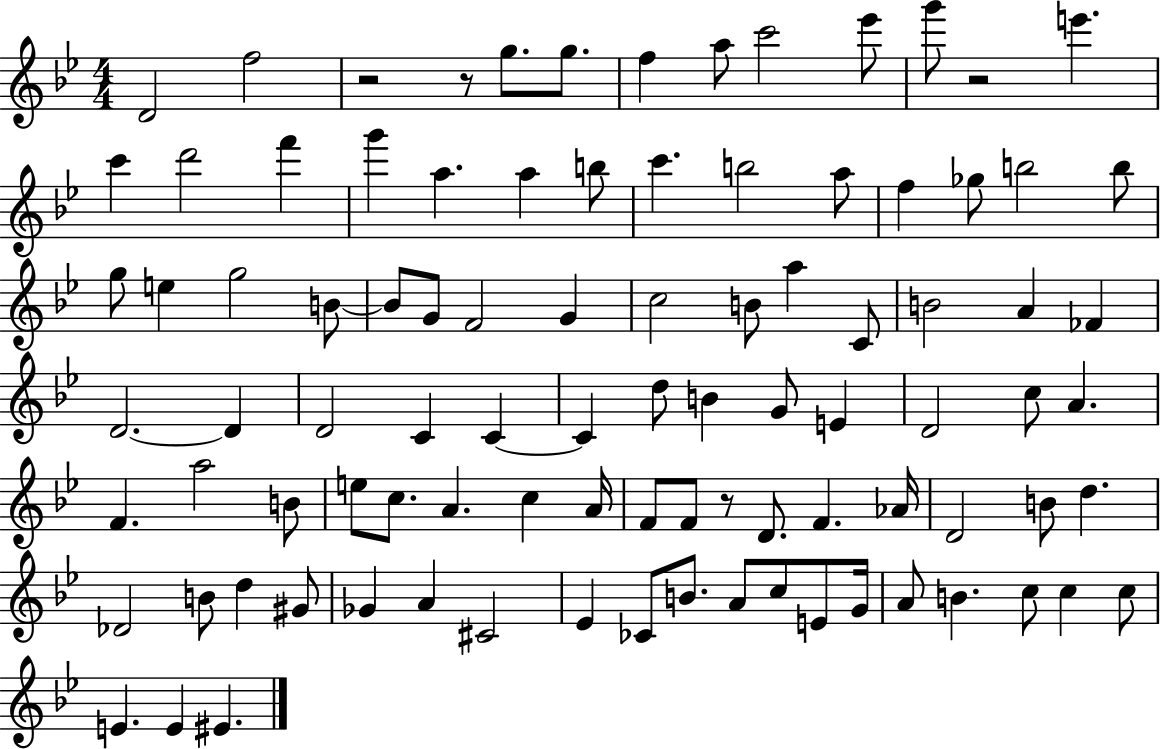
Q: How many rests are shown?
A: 4